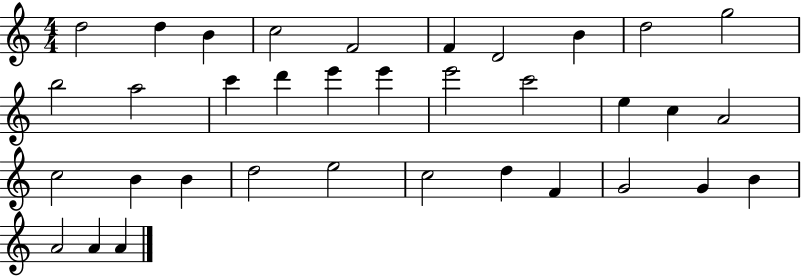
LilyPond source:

{
  \clef treble
  \numericTimeSignature
  \time 4/4
  \key c \major
  d''2 d''4 b'4 | c''2 f'2 | f'4 d'2 b'4 | d''2 g''2 | \break b''2 a''2 | c'''4 d'''4 e'''4 e'''4 | e'''2 c'''2 | e''4 c''4 a'2 | \break c''2 b'4 b'4 | d''2 e''2 | c''2 d''4 f'4 | g'2 g'4 b'4 | \break a'2 a'4 a'4 | \bar "|."
}